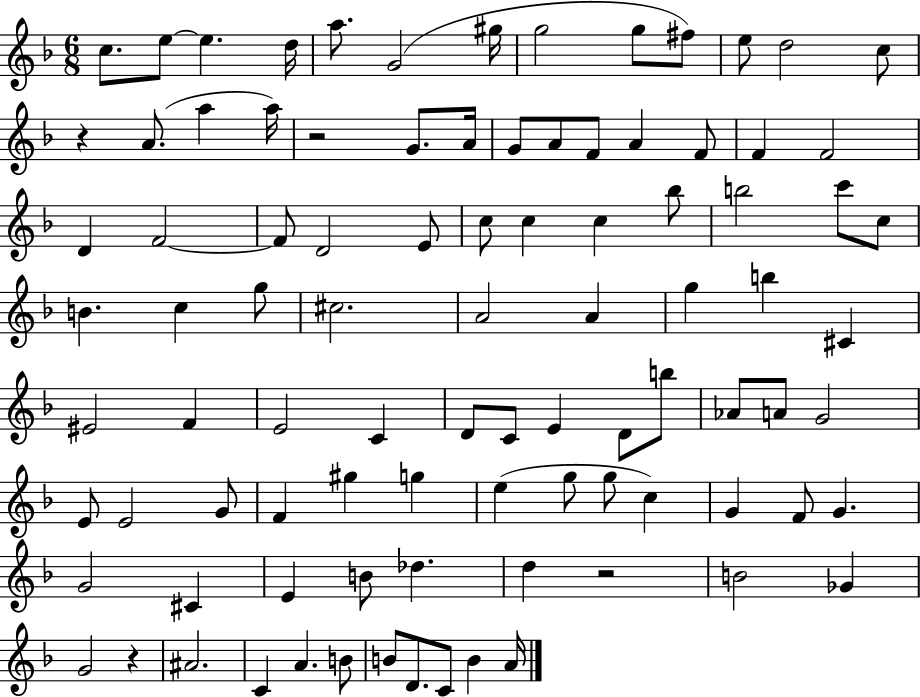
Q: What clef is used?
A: treble